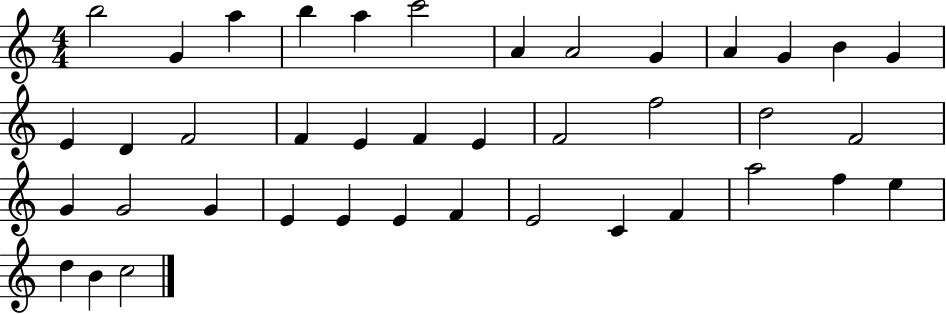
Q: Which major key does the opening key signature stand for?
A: C major